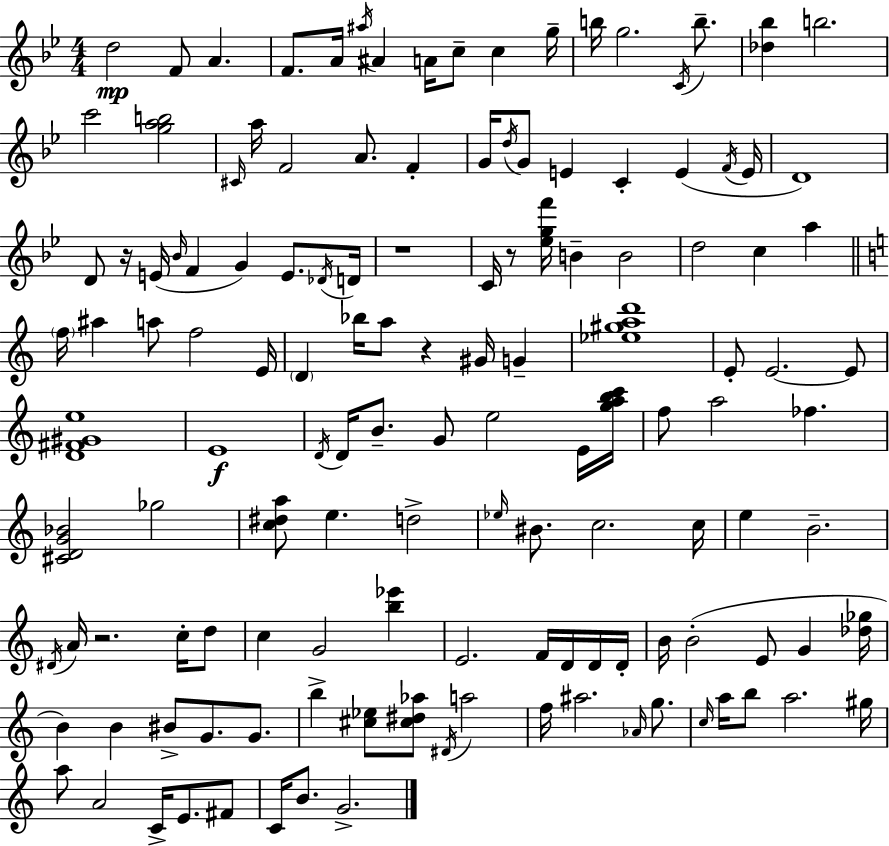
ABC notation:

X:1
T:
M:4/4
L:1/8
K:Bb
!mp!d4 F A3 | F3/2 A/2 {/^a/2} ^A2 =A/2 !tenuto!c c2 !tenuto!g/2 | =b/2 g6 {/C/2} !tenuto!=b3/2 | [_db]2 =b6 |
c'4 [ga=b]4 | {^C/2} a/2 F4 A3/2 .F2 | G/2 {/d/2} G =E2 .C2 (=E2 {/F/2} =E/2 | D8) |
D z/2 (=E/2 {B/2} F2 G2) =E3/2 {/_D/2} =D/2 | z8 | C/2 z [egf']/2 !tenuto!=B2 =B4 | d4 c2 a2 ||
K:Am
f/2 ^a2 =a f4 E/2 | D2 _b/2 a z2 ^G/2 !tenuto!=G2 | [_e^gad']8 | .E E6- E |
[D^F^Ge]8 | !f!E8 | {/D/2} D/2 !tenuto!B3/2 G e4 E/2 [gabc']/2 | f a4 _f3 |
[^CDG_B]4 _g4 | [c^da] e3 !accent!=d4 | {_e/2} ^B3/2 c6 c/2 | e2 !tenuto!B6 |
{/^D/2} A/2 z6 .c/2 =d | c2 G4 [b_e']2 | E6 F/2 D/2 D/2 .D/2 | B/2 (.B4 E G2 [_d_g]/2 |
B2) B2 !accent!^B G3/2 G3/2 | !accent!b2 [^c_e] [^c^d_a] {/^D/2} =a4 | f/2 ^a6 {_A/2} g3/2 | {c/2} a/2 b a6 ^g/2 |
a A4 !accent!C/2 E3/2 ^F | C/2 B3/2 !accent!G6 |]